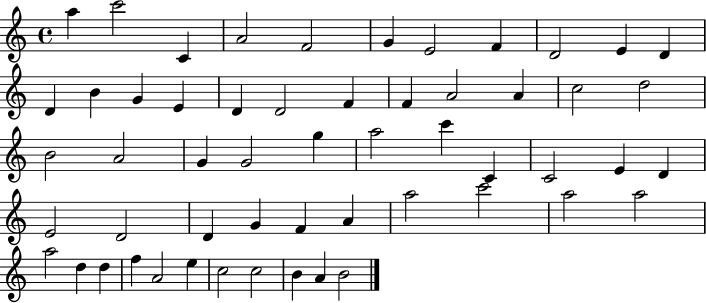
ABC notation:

X:1
T:
M:C
L:1/8
K:C
a2 c'4 C2 | A4 F4 | G2 E4 F2 | D4 E2 D2 |
D2 B2 G2 E2 | D2 D4 F2 | F2 A4 A2 | c4 d4 |
B4 A4 | G2 G4 g2 | a4 c'2 C2 | C4 E2 D2 |
E4 D4 | D2 G2 F2 A2 | a4 c'4 | a4 a4 |
a4 d2 d2 | f2 A4 e2 | c4 c4 | B2 A2 B4 |]